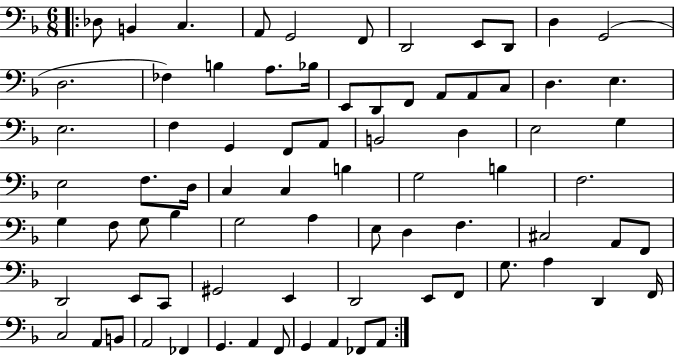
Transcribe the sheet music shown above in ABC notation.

X:1
T:
M:6/8
L:1/8
K:F clef=bass
|: _D, =B,,2 C,3 | A,, G,,4 F,, | D,,4 E,, D,, | D,2 (G,,4 |
D,6 | _F,2) =B,2 A,3/2 _B,/2 | E,, D,, F,, A,, A,, C, | D,3 E,3 |
E,6 | F,2 G,,2 F,, A,, | =B,,4 D,2 | E,4 G,2 |
E,4 F,3/2 D,/2 | C,2 C,2 =B,2 | G,4 =B,2 | F,6 |
G,2 F, G, B,2 | G,4 A,2 | E, D,2 F,3 | ^C,4 A,, F,, |
D,,4 E,, C,, | ^G,,4 E,,2 | D,,4 E,, F,, | G,3/2 A,2 D,,2 F,,/2 |
C,4 A,, =B,, | A,,4 _F,,2 | G,,3 A,,2 F,, | G,,2 A,,2 _F,, A,, :|